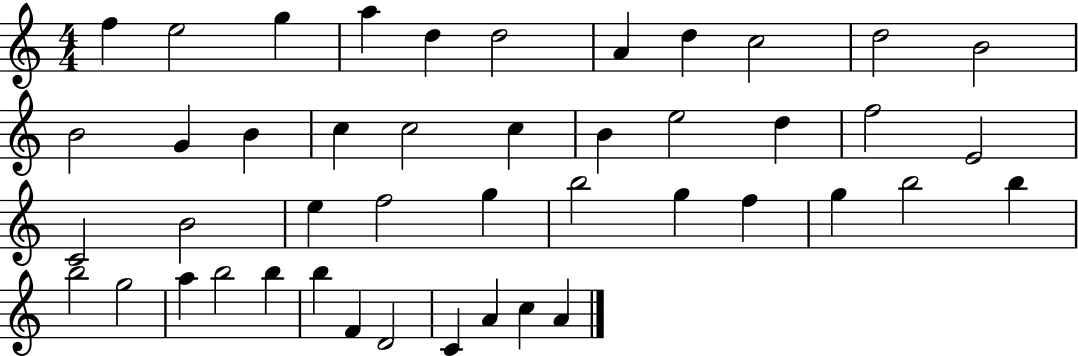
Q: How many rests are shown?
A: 0